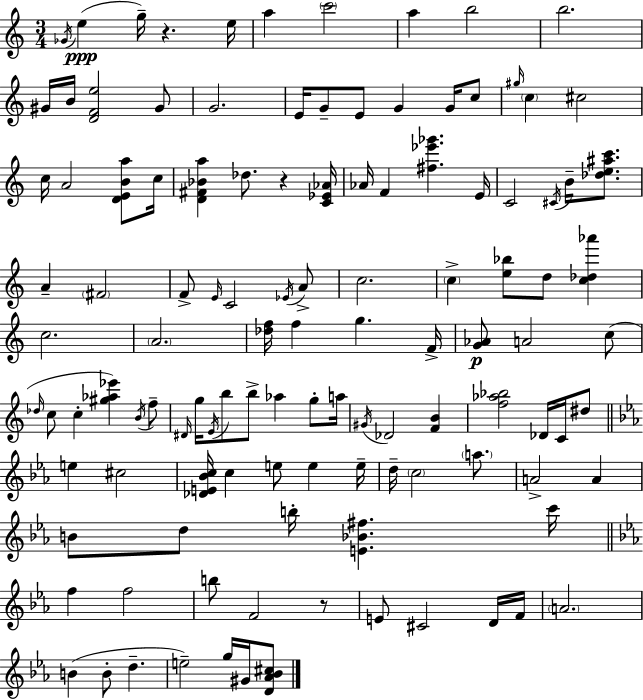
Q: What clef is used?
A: treble